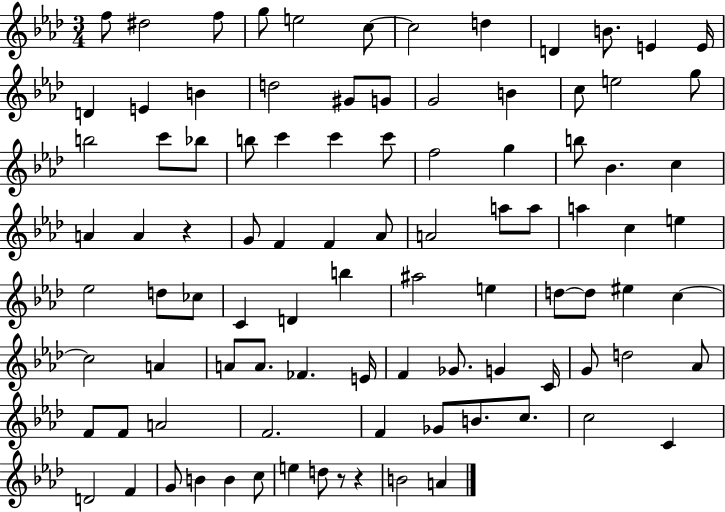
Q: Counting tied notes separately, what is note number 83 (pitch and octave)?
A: D4